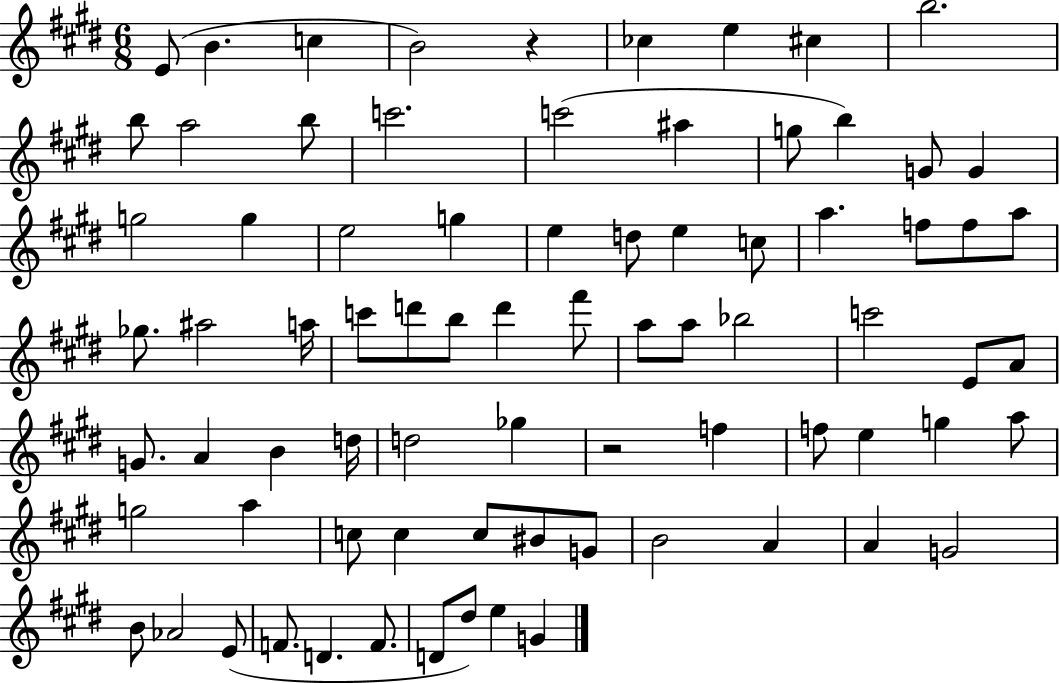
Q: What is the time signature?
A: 6/8